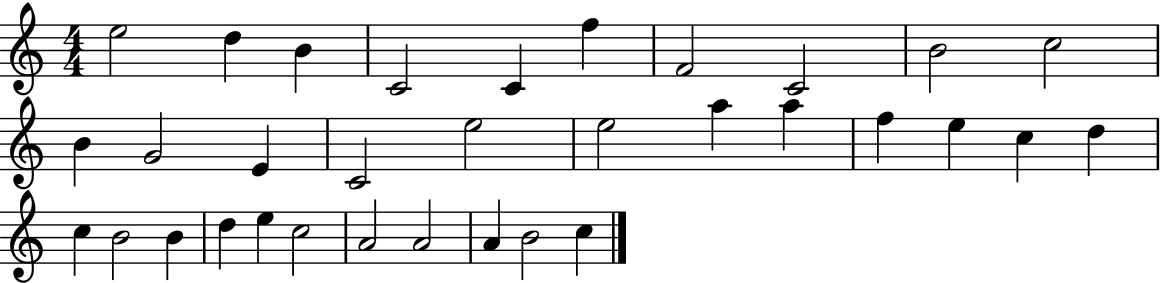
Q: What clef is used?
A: treble